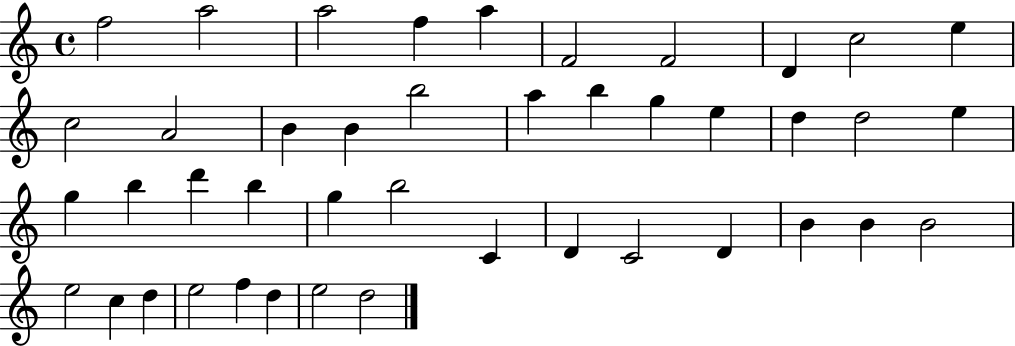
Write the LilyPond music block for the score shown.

{
  \clef treble
  \time 4/4
  \defaultTimeSignature
  \key c \major
  f''2 a''2 | a''2 f''4 a''4 | f'2 f'2 | d'4 c''2 e''4 | \break c''2 a'2 | b'4 b'4 b''2 | a''4 b''4 g''4 e''4 | d''4 d''2 e''4 | \break g''4 b''4 d'''4 b''4 | g''4 b''2 c'4 | d'4 c'2 d'4 | b'4 b'4 b'2 | \break e''2 c''4 d''4 | e''2 f''4 d''4 | e''2 d''2 | \bar "|."
}